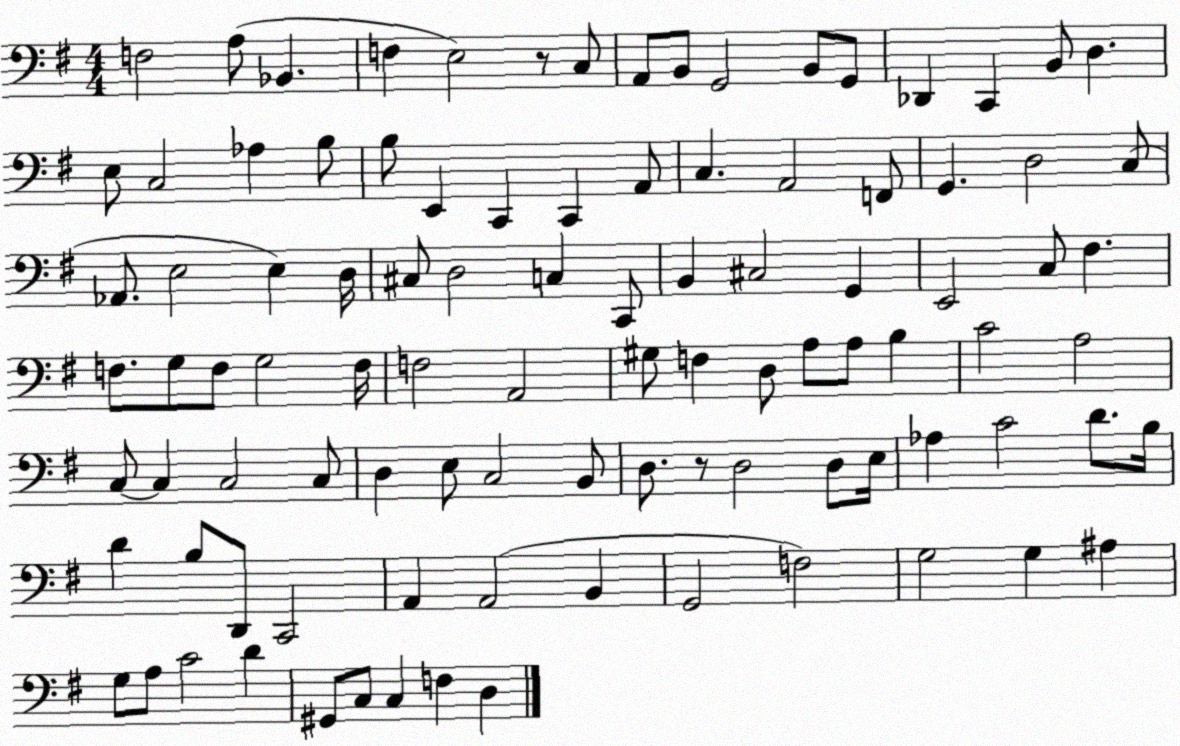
X:1
T:
M:4/4
L:1/8
K:G clef=bass
=F,4 (A, _B,,3 | =F,2 E,4) z C, | A,, B,, G,,4 B,, G,, | _D,,2 C,,2 B,, =D,3 |
E, C,4 _A,2 B, | B, E,,2 C,,2 C,,2 A,, | C,3 A,,4 =F,, | G,,3 D,4 (C, |
_A,,3/2 E,4 E,2) D,/2 | ^C, D,4 =C,2 =C,, | B,,2 ^C,4 G,,2 | E,,4 C, F,3 |
=F,3/2 G, =F, G,4 =F,/2 | =F,4 A,,4 | ^G, =F,2 D, A, A, B,2 | C4 A,4 |
C,- C,2 C,4 C, | D,2 E, C,4 B,, | D,3/2 z D,4 D, E,/2 | _A,2 C4 D3/2 B,/2 |
D2 B, D,, C,,4 | A,,2 (A,,4 B,,2 | G,,4 =F,4) | G,4 G,2 ^A,2 |
G, A, C4 D2 | ^G,, C, C,2 =F,2 D,2 |]